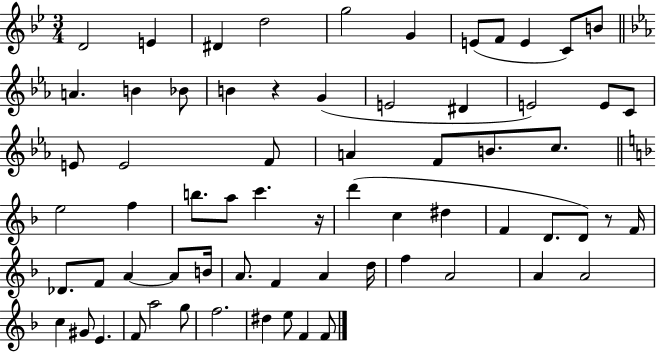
X:1
T:
M:3/4
L:1/8
K:Bb
D4 =E2 | ^D2 =d4 | g4 G2 | (=E F =E2 C) =B ||
K:Cm
=A3 =B2 _B | =B2 z2 (G2 | =E4 ^D2 | =E4) =E C |
=E =E4 F | =A2 F =B3/2 c3/2 ||
K:F
e4 f2 | =b3/2 a c'3 z/2 | (d'2 c2 ^d2 | F2 D3/2 D) z F/2 |
_D3/2 F A2- A =B/2 | A3/2 F2 A2 d/2 | f2 A4 | A2 A4 |
c2 ^G E3 | F a4 g | f6 | ^d2 e F2 F |]